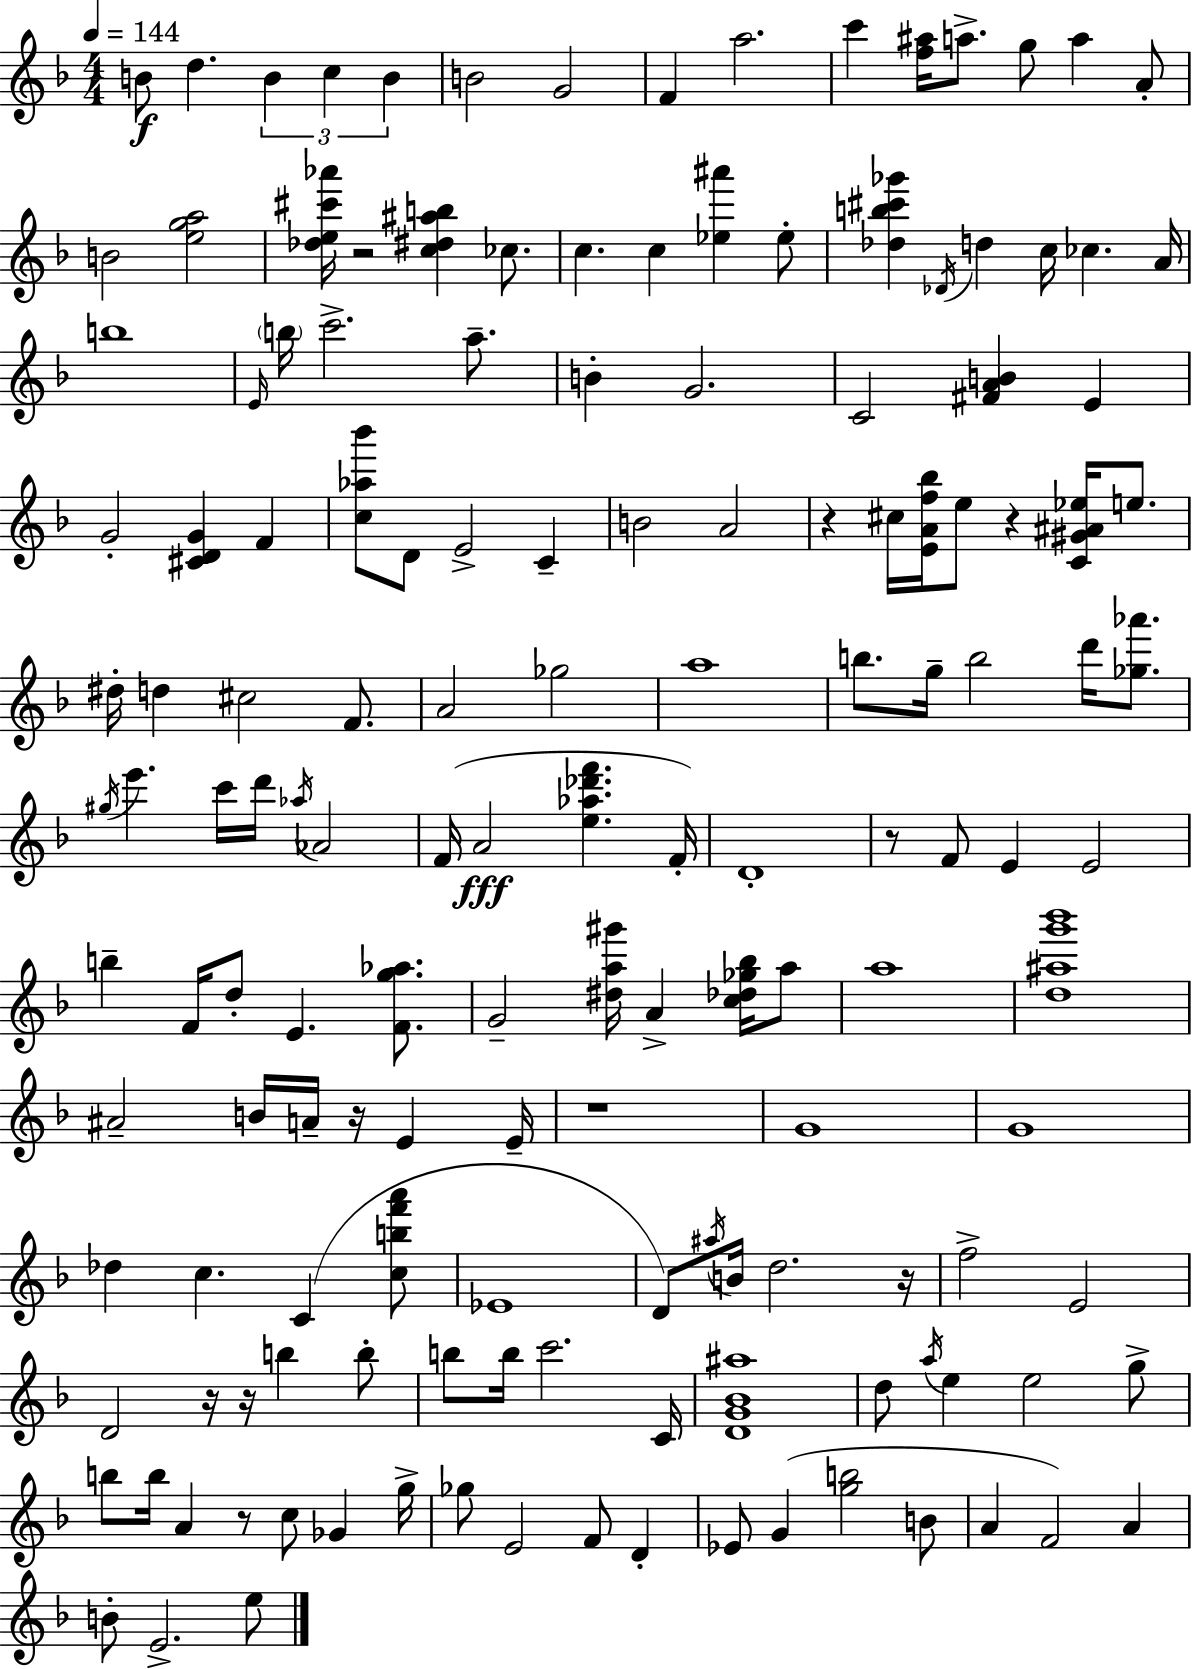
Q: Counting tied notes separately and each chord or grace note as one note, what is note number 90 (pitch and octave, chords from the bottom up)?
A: A5